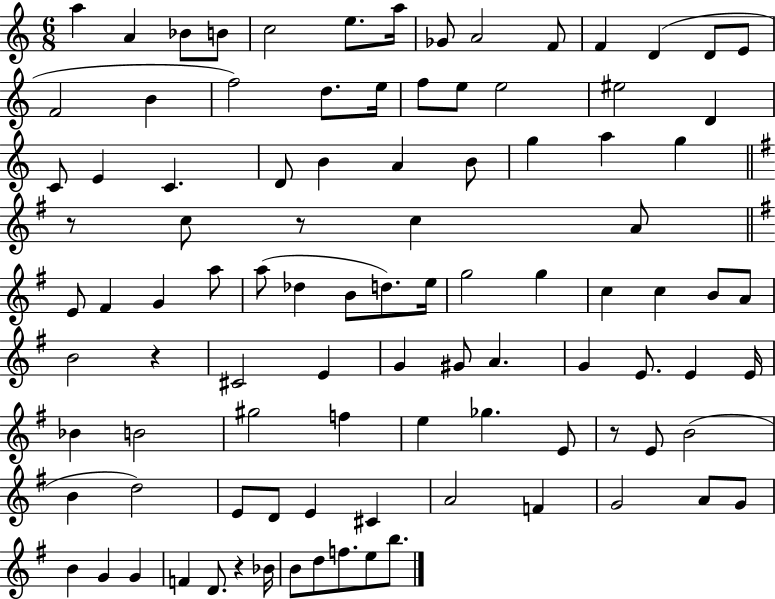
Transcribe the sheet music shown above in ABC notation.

X:1
T:
M:6/8
L:1/8
K:C
a2 A2 _B =B | c4 e3/2 a/2 | _G A4 F | F2 (D2 D E |
F4 B2 | f4) d3/2 e/2 | f e e4 | ^e4 D2 |
C E2 C3 | D B2 A2 B | g2 a2 g2 ||
K:Em
z c z c2 A ||
K:Em
E F2 G2 a | (a _d2 B =d3/2) e/2 | g4 g2 | c2 c2 B A |
B4 z2 | ^C4 E2 | G2 ^G A3 | G2 E3/2 E2 E/2 |
_B2 =B4 | ^g4 =f2 | e2 _g3 E | z E (B4 |
B2 d4) | E D E2 ^C2 | A4 =F2 | G4 A G |
B2 G2 G2 | =F2 D3/2 z2 _B/2 | B d =f3/2 e b3/2 |]